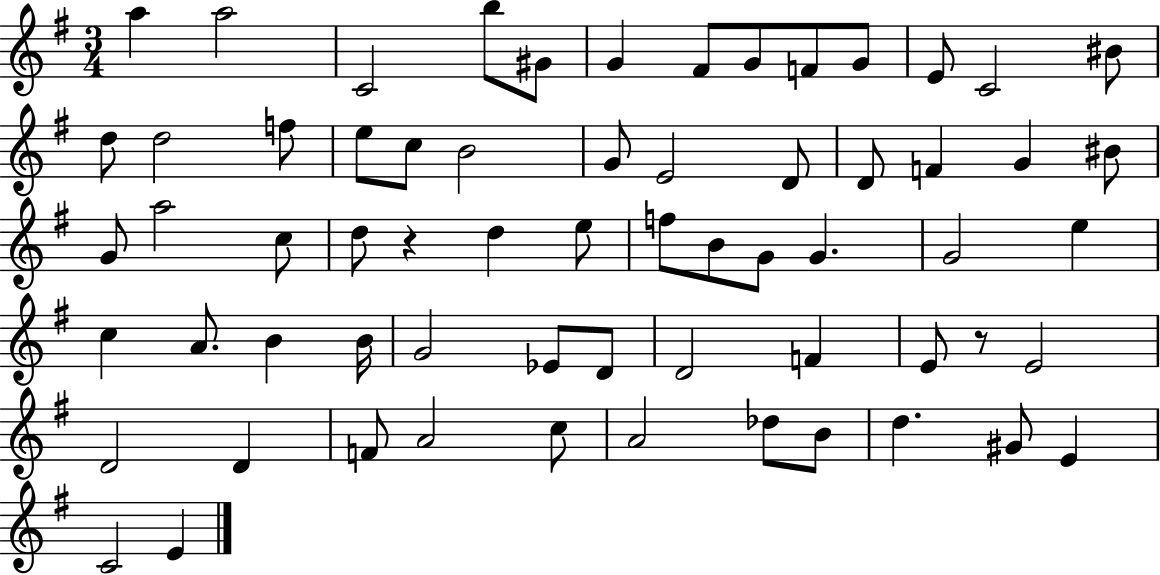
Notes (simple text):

A5/q A5/h C4/h B5/e G#4/e G4/q F#4/e G4/e F4/e G4/e E4/e C4/h B#4/e D5/e D5/h F5/e E5/e C5/e B4/h G4/e E4/h D4/e D4/e F4/q G4/q B#4/e G4/e A5/h C5/e D5/e R/q D5/q E5/e F5/e B4/e G4/e G4/q. G4/h E5/q C5/q A4/e. B4/q B4/s G4/h Eb4/e D4/e D4/h F4/q E4/e R/e E4/h D4/h D4/q F4/e A4/h C5/e A4/h Db5/e B4/e D5/q. G#4/e E4/q C4/h E4/q